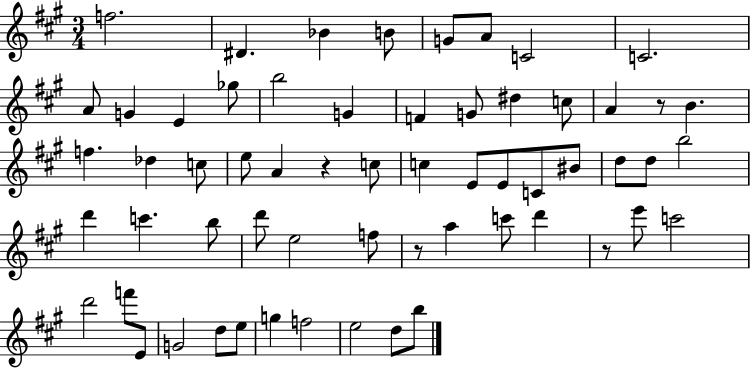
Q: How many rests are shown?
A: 4